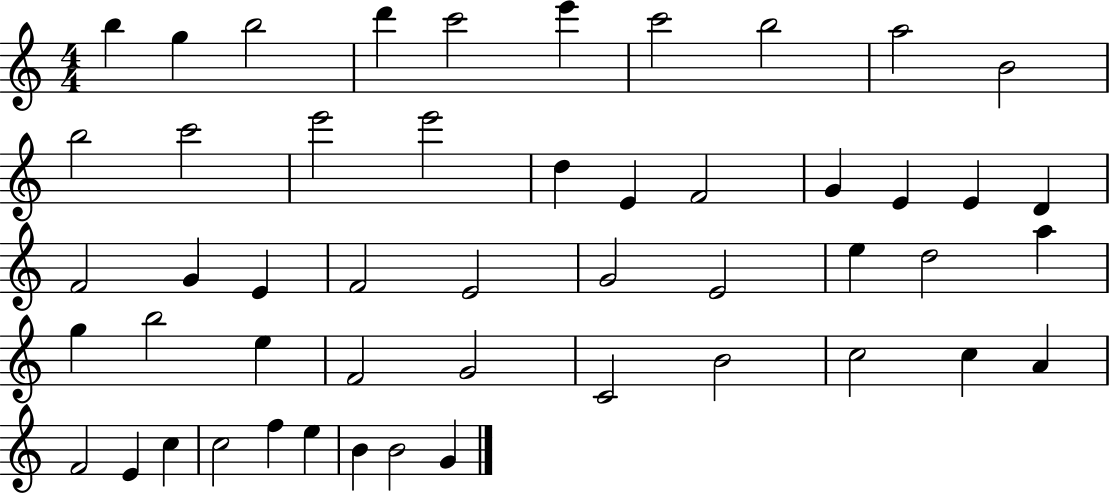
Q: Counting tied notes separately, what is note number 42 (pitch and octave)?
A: F4